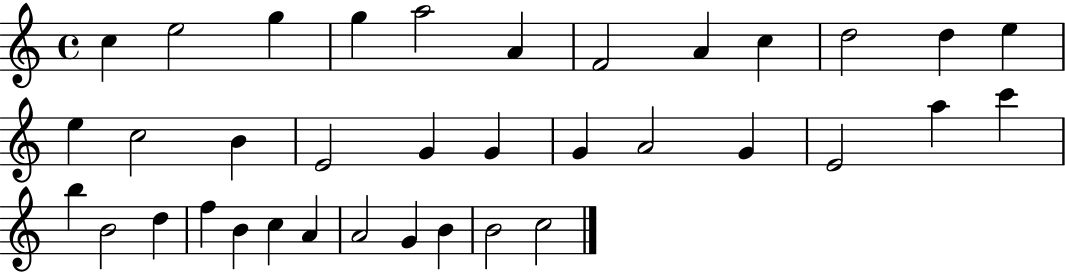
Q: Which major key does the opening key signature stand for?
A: C major